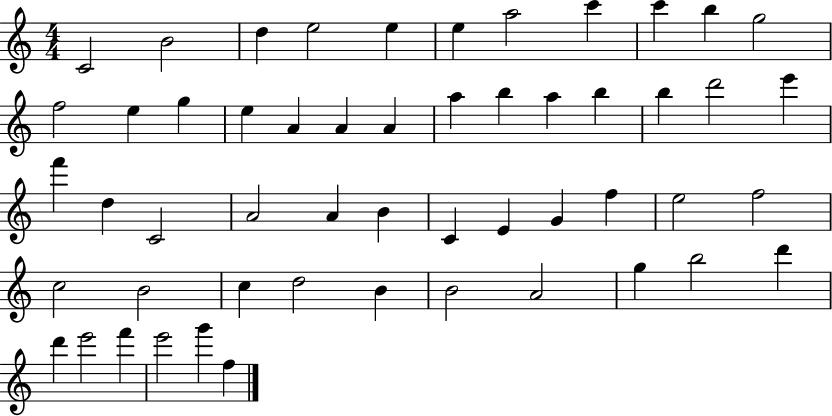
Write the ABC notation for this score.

X:1
T:
M:4/4
L:1/8
K:C
C4 B4 | d2 e4 e2 | e2 a4 c'2 | c'2 b2 g4 |
f4 e2 g2 | e2 A2 A2 A2 | a2 b2 a2 b2 | b2 d'4 e'2 |
f'2 d2 C4 | A4 A2 B2 | C2 E2 G2 f2 | e4 f4 |
c4 B4 | c2 d4 B2 | B4 A4 | g2 b4 d'2 |
d'2 e'4 f'2 | e'4 g'2 f2 |]